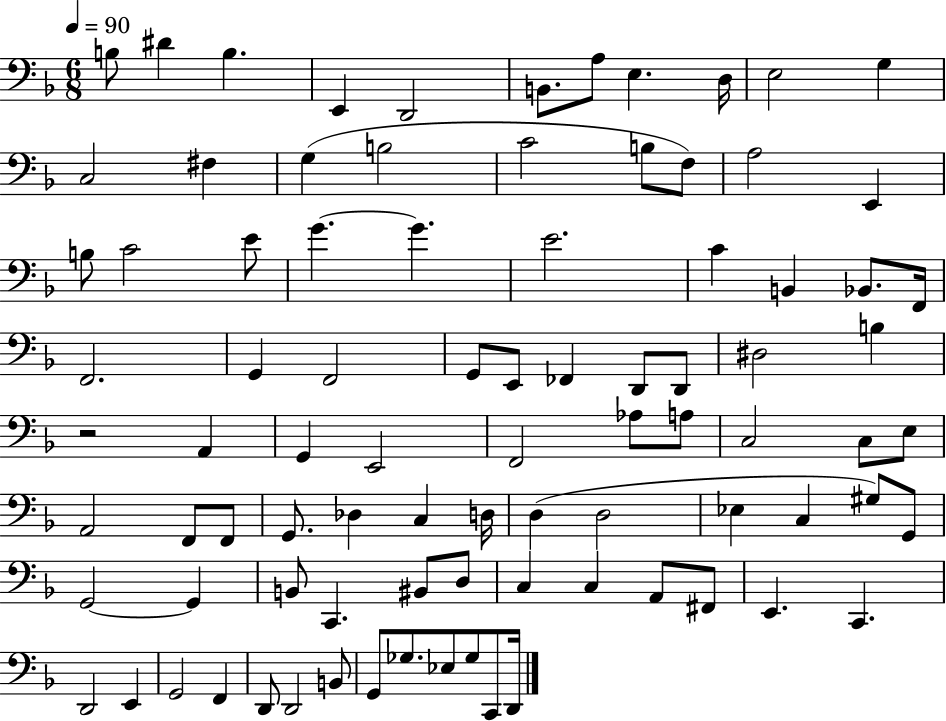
B3/e D#4/q B3/q. E2/q D2/h B2/e. A3/e E3/q. D3/s E3/h G3/q C3/h F#3/q G3/q B3/h C4/h B3/e F3/e A3/h E2/q B3/e C4/h E4/e G4/q. G4/q. E4/h. C4/q B2/q Bb2/e. F2/s F2/h. G2/q F2/h G2/e E2/e Fb2/q D2/e D2/e D#3/h B3/q R/h A2/q G2/q E2/h F2/h Ab3/e A3/e C3/h C3/e E3/e A2/h F2/e F2/e G2/e. Db3/q C3/q D3/s D3/q D3/h Eb3/q C3/q G#3/e G2/e G2/h G2/q B2/e C2/q. B#2/e D3/e C3/q C3/q A2/e F#2/e E2/q. C2/q. D2/h E2/q G2/h F2/q D2/e D2/h B2/e G2/e Gb3/e. Eb3/e Gb3/e C2/e D2/s